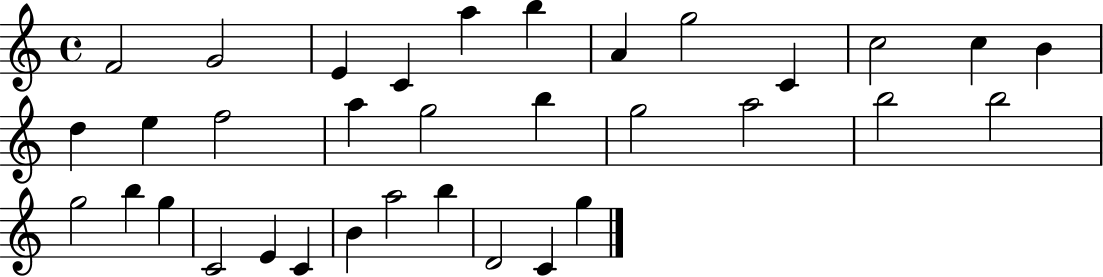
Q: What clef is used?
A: treble